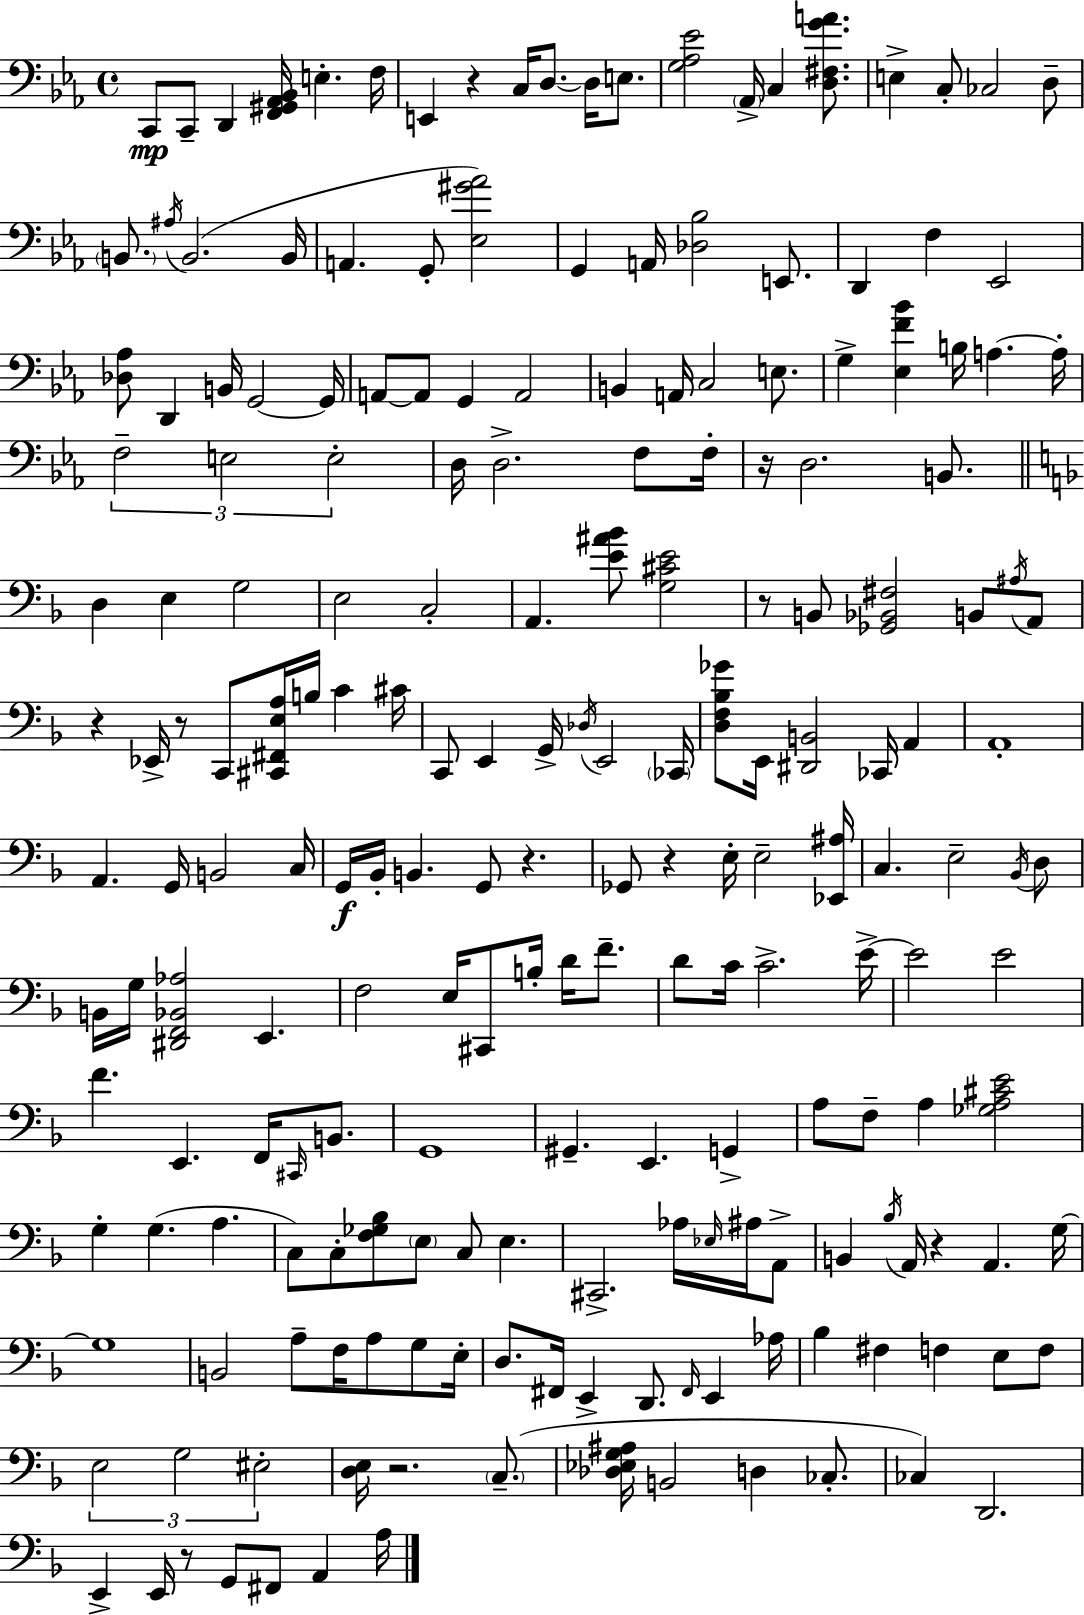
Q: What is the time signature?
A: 4/4